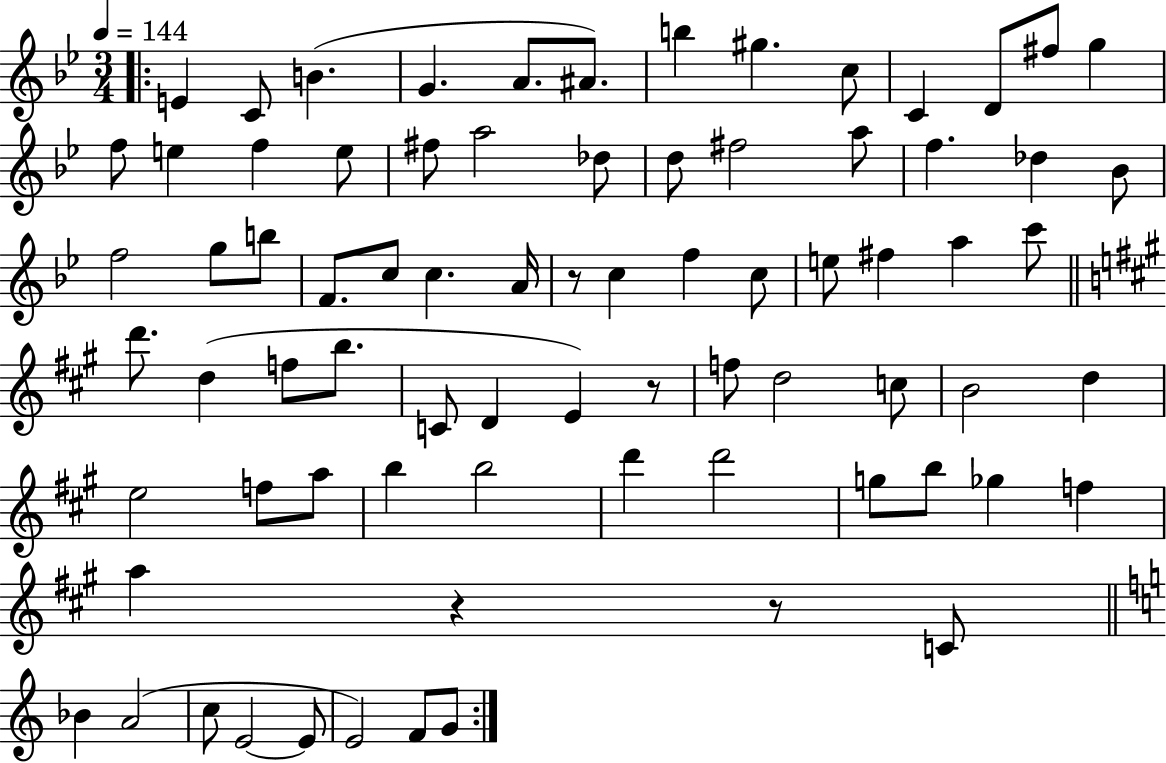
X:1
T:
M:3/4
L:1/8
Q:1/4=144
K:Bb
|: =E2 C (=B3 | G3 A3/2 ^A3/2) | =b2 ^g3 c | C2 D ^f g2 |
f =e2 f2 =e | ^f a4 _d | d ^f4 a | f3 _d2 B |
f4 g =b | F3/2 c c3 A/2 | z c2 f2 c | =e ^f2 a2 c' ||
K:A
d'3/2 (d2 =f b3/2 | =C D2 E2) z | =f d4 =c | B4 d2 |
e4 =f a | b2 b4 | d'2 d'4 | =g b _g2 =f2 |
a2 z2 z =C ||
K:C
_B2 (A4 | c E4- E | E4) F G :|